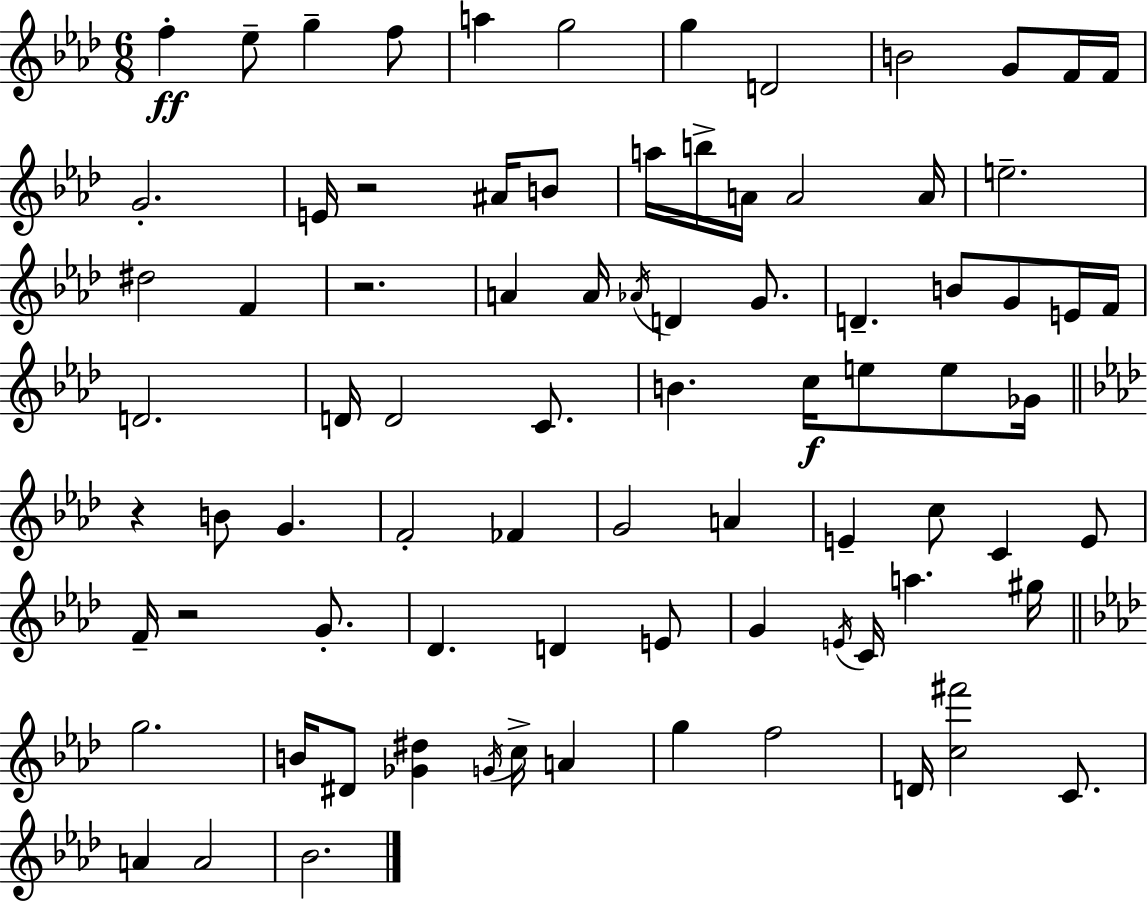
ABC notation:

X:1
T:
M:6/8
L:1/8
K:Fm
!ff!.f2 !tenuto!e !tenuto!g2 f | =a2 g4 | g2 =D4 | =B4 G F/2 F/2 |
.G6 | =E/2 z4 ^A/2 =B | =a/2 !accent!=b/2 =A/2 =A4 =A/2 | !tenuto!=e6 |
^d4 F2 | z6 | =A2 =A/2 {/_A/2} =D2 G3/2 | !tenuto!=D3 =B G =E/2 F/2 |
=D6 | =D/2 =D4 C3/2 | =B3 !f!c/2 =e =e _G/2 ||
K:Ab
z2 =B G3 | .F4 _F2 | G4 =A2 | !tenuto!=E2 c C2 =E |
!tenuto!F/2 z4 .G3/2 | D3 =D2 =E | G2 {/=E/2} C/2 =a3 ^g/2 ||
K:Ab
g6 | =B/2 ^D [_G^d]2 {/=G/2} !accent!c/2 =A2 | g2 f4 | =D/2 [c^f']4 C3/2 |
=A2 =A4 | B6 |]